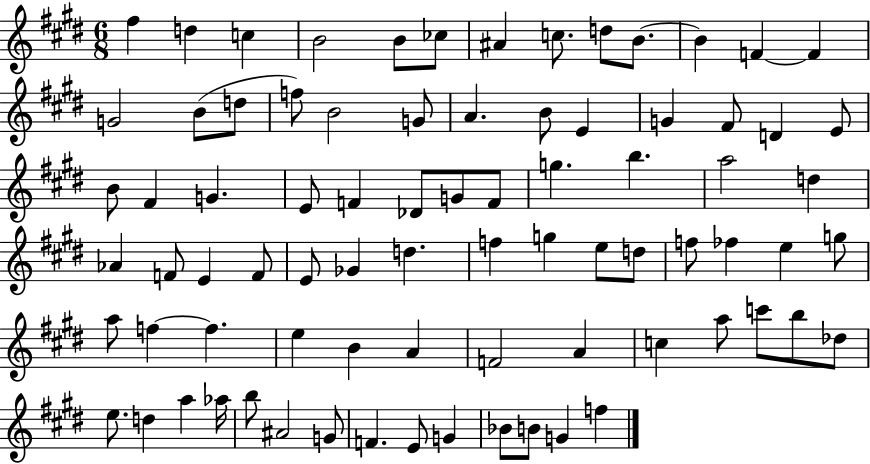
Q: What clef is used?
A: treble